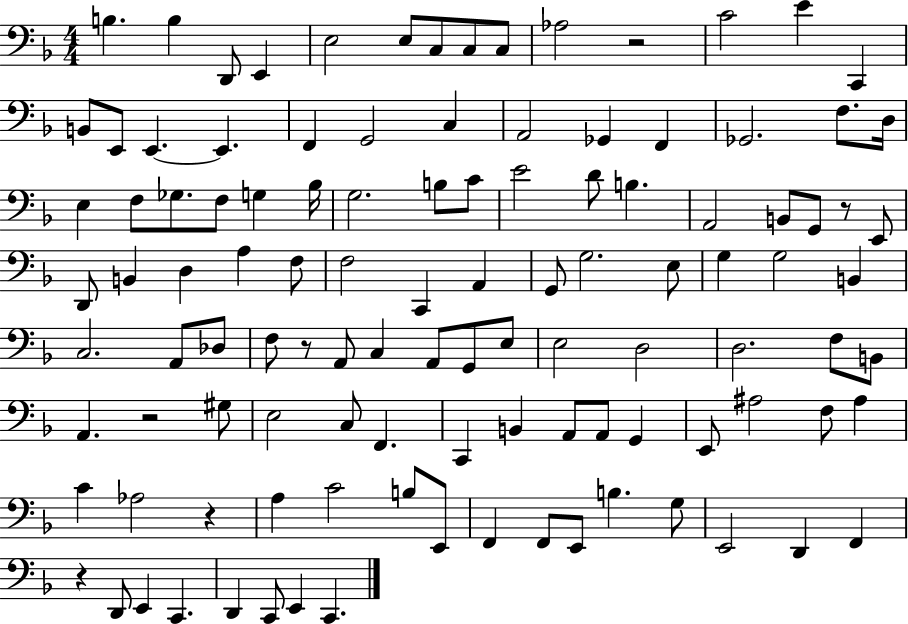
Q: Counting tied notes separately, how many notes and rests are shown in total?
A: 111